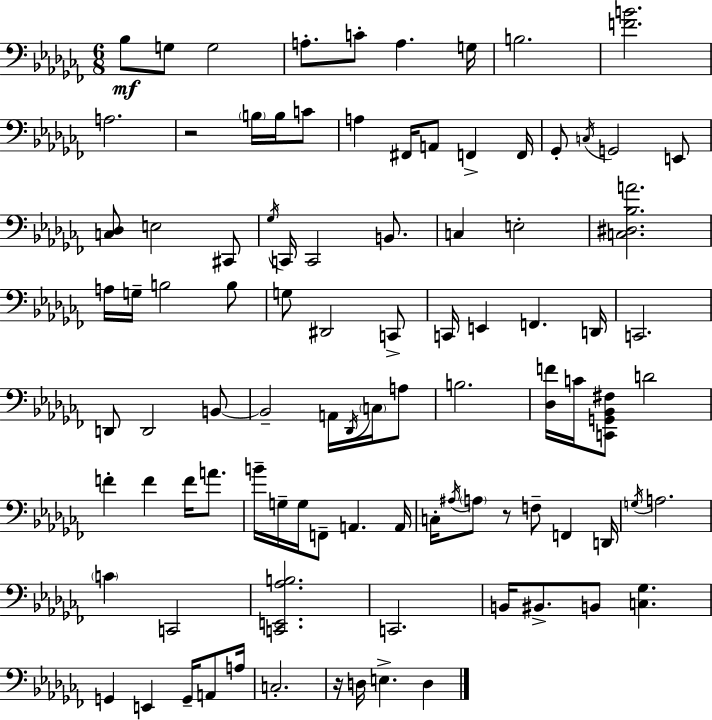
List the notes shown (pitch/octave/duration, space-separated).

Bb3/e G3/e G3/h A3/e. C4/e A3/q. G3/s B3/h. [F4,B4]/h. A3/h. R/h B3/s B3/s C4/e A3/q F#2/s A2/e F2/q F2/s Gb2/e {C3/s} G2/h E2/e [C3,Db3]/e E3/h C#2/e {Gb3/s} C2/s C2/h B2/e. C3/q E3/h [C3,D#3,Bb3,A4]/h. A3/s G3/s B3/h B3/e G3/e D#2/h C2/e C2/s E2/q F2/q. D2/s C2/h. D2/e D2/h B2/e B2/h A2/s {Db2/s} C3/s A3/e B3/h. [Db3,F4]/s C4/s [C2,G2,Bb2,F#3]/e D4/h F4/q F4/q F4/s A4/e. B4/s G3/s G3/s F2/e A2/q. A2/s C3/s {A#3/s} A3/e R/e F3/e F2/q D2/s {G3/s} A3/h. C4/q C2/h [C2,E2,Ab3,B3]/h. C2/h. B2/s B#2/e. B2/e [C3,Gb3]/q. G2/q E2/q G2/s A2/e A3/s C3/h. R/s D3/s E3/q. D3/q